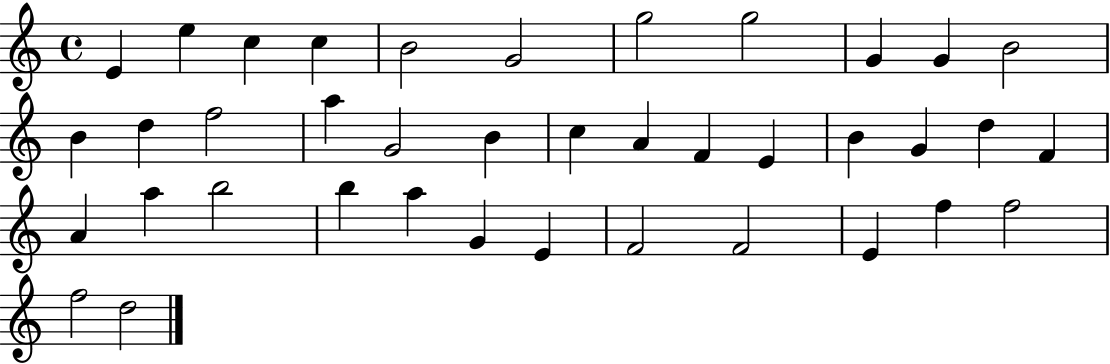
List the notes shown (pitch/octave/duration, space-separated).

E4/q E5/q C5/q C5/q B4/h G4/h G5/h G5/h G4/q G4/q B4/h B4/q D5/q F5/h A5/q G4/h B4/q C5/q A4/q F4/q E4/q B4/q G4/q D5/q F4/q A4/q A5/q B5/h B5/q A5/q G4/q E4/q F4/h F4/h E4/q F5/q F5/h F5/h D5/h